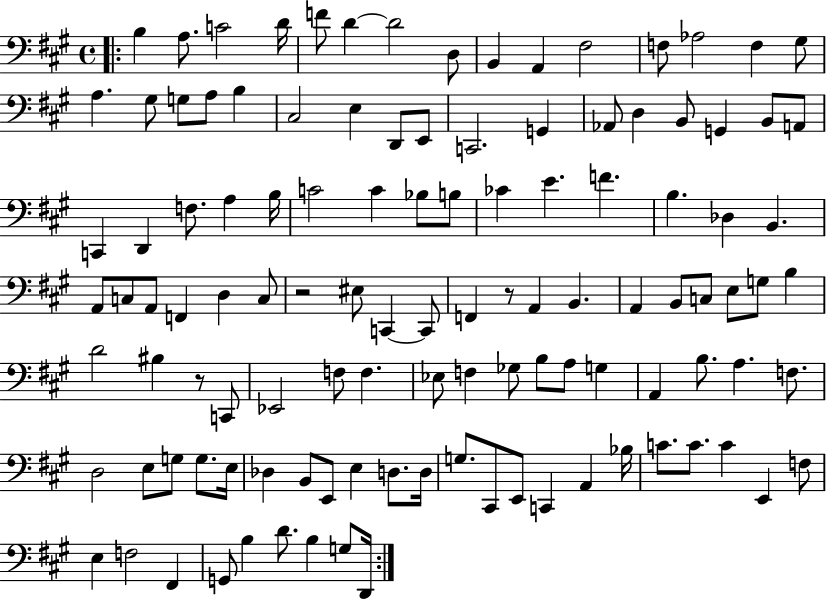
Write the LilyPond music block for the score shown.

{
  \clef bass
  \time 4/4
  \defaultTimeSignature
  \key a \major
  \repeat volta 2 { \bar ".|:" b4 a8. c'2 d'16 | f'8 d'4~ d'2 d8 | b,4 a,4 fis2 | f8 aes2 f4 gis8 | \break a4. gis8 g8 a8 b4 | cis2 e4 d,8 e,8 | c,2. g,4 | aes,8 d4 b,8 g,4 b,8 a,8 | \break c,4 d,4 f8. a4 b16 | c'2 c'4 bes8 b8 | ces'4 e'4. f'4. | b4. des4 b,4. | \break a,8 c8 a,8 f,4 d4 c8 | r2 eis8 c,4~ c,8 | f,4 r8 a,4 b,4. | a,4 b,8 c8 e8 g8 b4 | \break d'2 bis4 r8 c,8 | ees,2 f8 f4. | ees8 f4 ges8 b8 a8 g4 | a,4 b8. a4. f8. | \break d2 e8 g8 g8. e16 | des4 b,8 e,8 e4 d8. d16 | g8. cis,8 e,8 c,4 a,4 bes16 | c'8. c'8. c'4 e,4 f8 | \break e4 f2 fis,4 | g,8 b4 d'8. b4 g8 d,16 | }
}